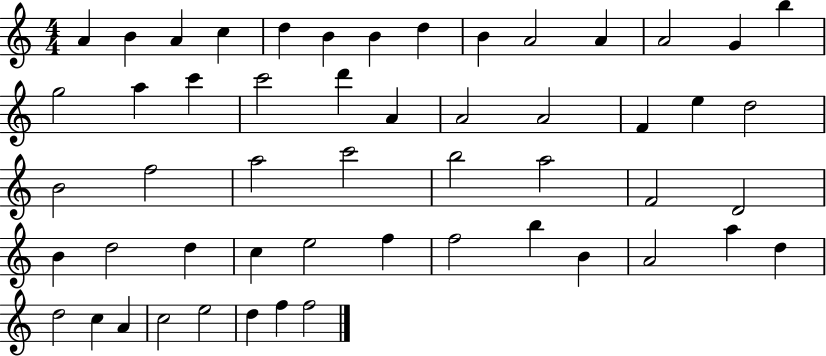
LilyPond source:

{
  \clef treble
  \numericTimeSignature
  \time 4/4
  \key c \major
  a'4 b'4 a'4 c''4 | d''4 b'4 b'4 d''4 | b'4 a'2 a'4 | a'2 g'4 b''4 | \break g''2 a''4 c'''4 | c'''2 d'''4 a'4 | a'2 a'2 | f'4 e''4 d''2 | \break b'2 f''2 | a''2 c'''2 | b''2 a''2 | f'2 d'2 | \break b'4 d''2 d''4 | c''4 e''2 f''4 | f''2 b''4 b'4 | a'2 a''4 d''4 | \break d''2 c''4 a'4 | c''2 e''2 | d''4 f''4 f''2 | \bar "|."
}